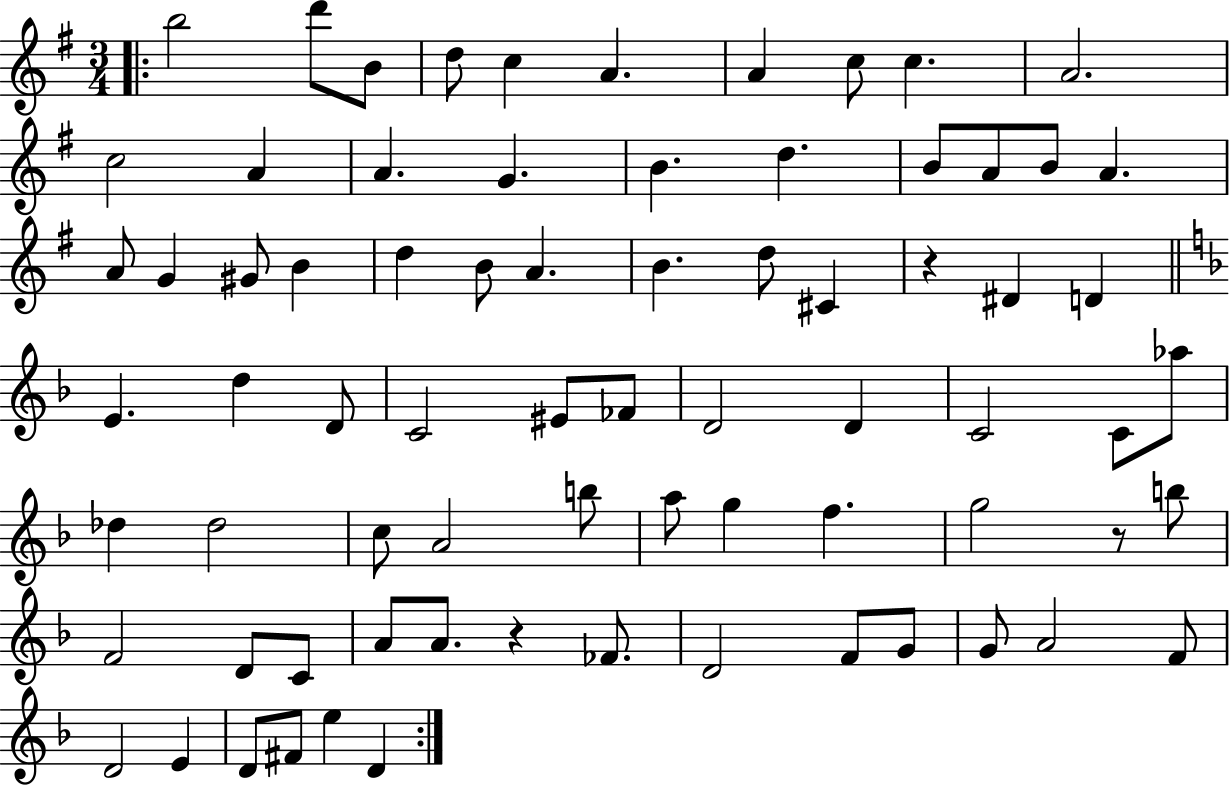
{
  \clef treble
  \numericTimeSignature
  \time 3/4
  \key g \major
  \repeat volta 2 { \bar ".|:" b''2 d'''8 b'8 | d''8 c''4 a'4. | a'4 c''8 c''4. | a'2. | \break c''2 a'4 | a'4. g'4. | b'4. d''4. | b'8 a'8 b'8 a'4. | \break a'8 g'4 gis'8 b'4 | d''4 b'8 a'4. | b'4. d''8 cis'4 | r4 dis'4 d'4 | \break \bar "||" \break \key d \minor e'4. d''4 d'8 | c'2 eis'8 fes'8 | d'2 d'4 | c'2 c'8 aes''8 | \break des''4 des''2 | c''8 a'2 b''8 | a''8 g''4 f''4. | g''2 r8 b''8 | \break f'2 d'8 c'8 | a'8 a'8. r4 fes'8. | d'2 f'8 g'8 | g'8 a'2 f'8 | \break d'2 e'4 | d'8 fis'8 e''4 d'4 | }
}